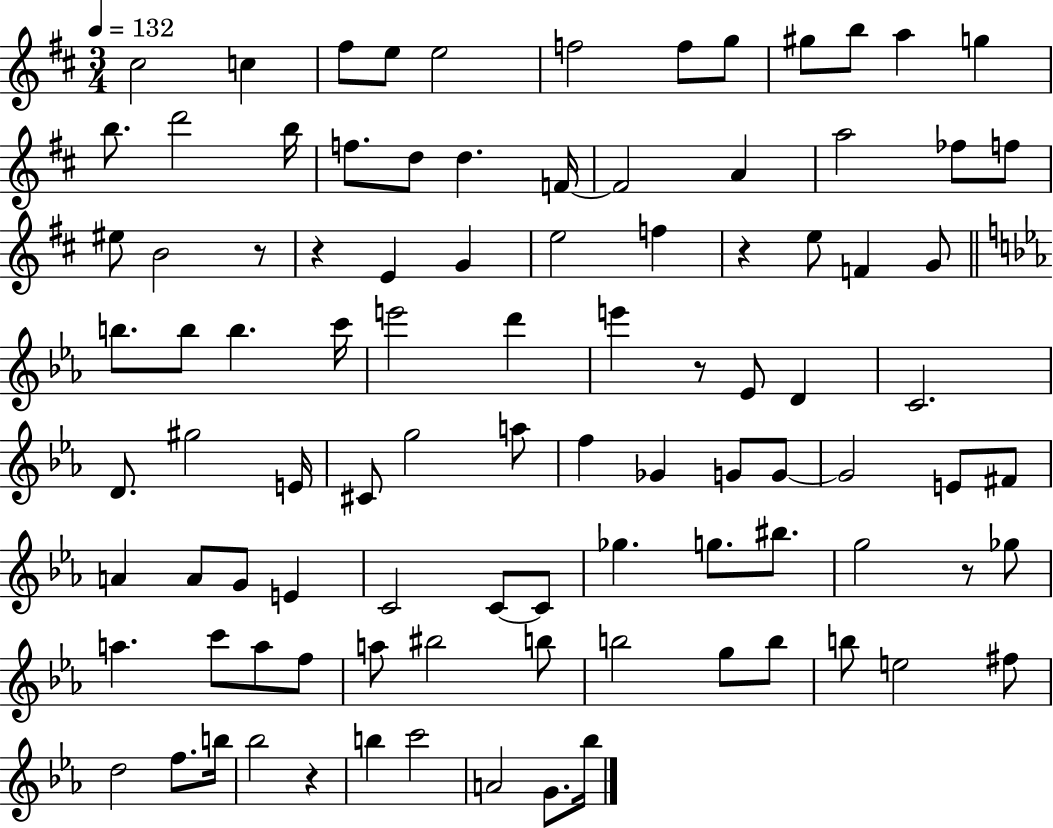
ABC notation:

X:1
T:
M:3/4
L:1/8
Q:1/4=132
K:D
c4 =c2 | f e e4 | =f4 =f g | ^g b a2 =g2 |
b3/2 d'4 b/2 | =f3/2 d d3 =F/2- | =F4 A2 | a4 _f =f |
^e B4 z | z2 E2 G2 | e4 =f2 | z2 e =F2 G ||
K:Cm
=b3/2 =b =b3 c'/2 | =e'4 d'2 | =e'2 z _E D2 | C6 |
D3/2 ^g4 =E/2 | ^C g4 =a | f2 _G2 =G =G- | G4 =E ^F |
=A2 =A G =E2 | C4 C- C | _g3 =g3/2 ^b3/2 | g4 z _g |
=a3 c' =a f | =a ^b4 =b | =b4 g =b | =b =e4 ^f |
d4 f3/2 =b/2 | b4 z2 | =b2 c'4 | =A4 G3/2 b/2 |]